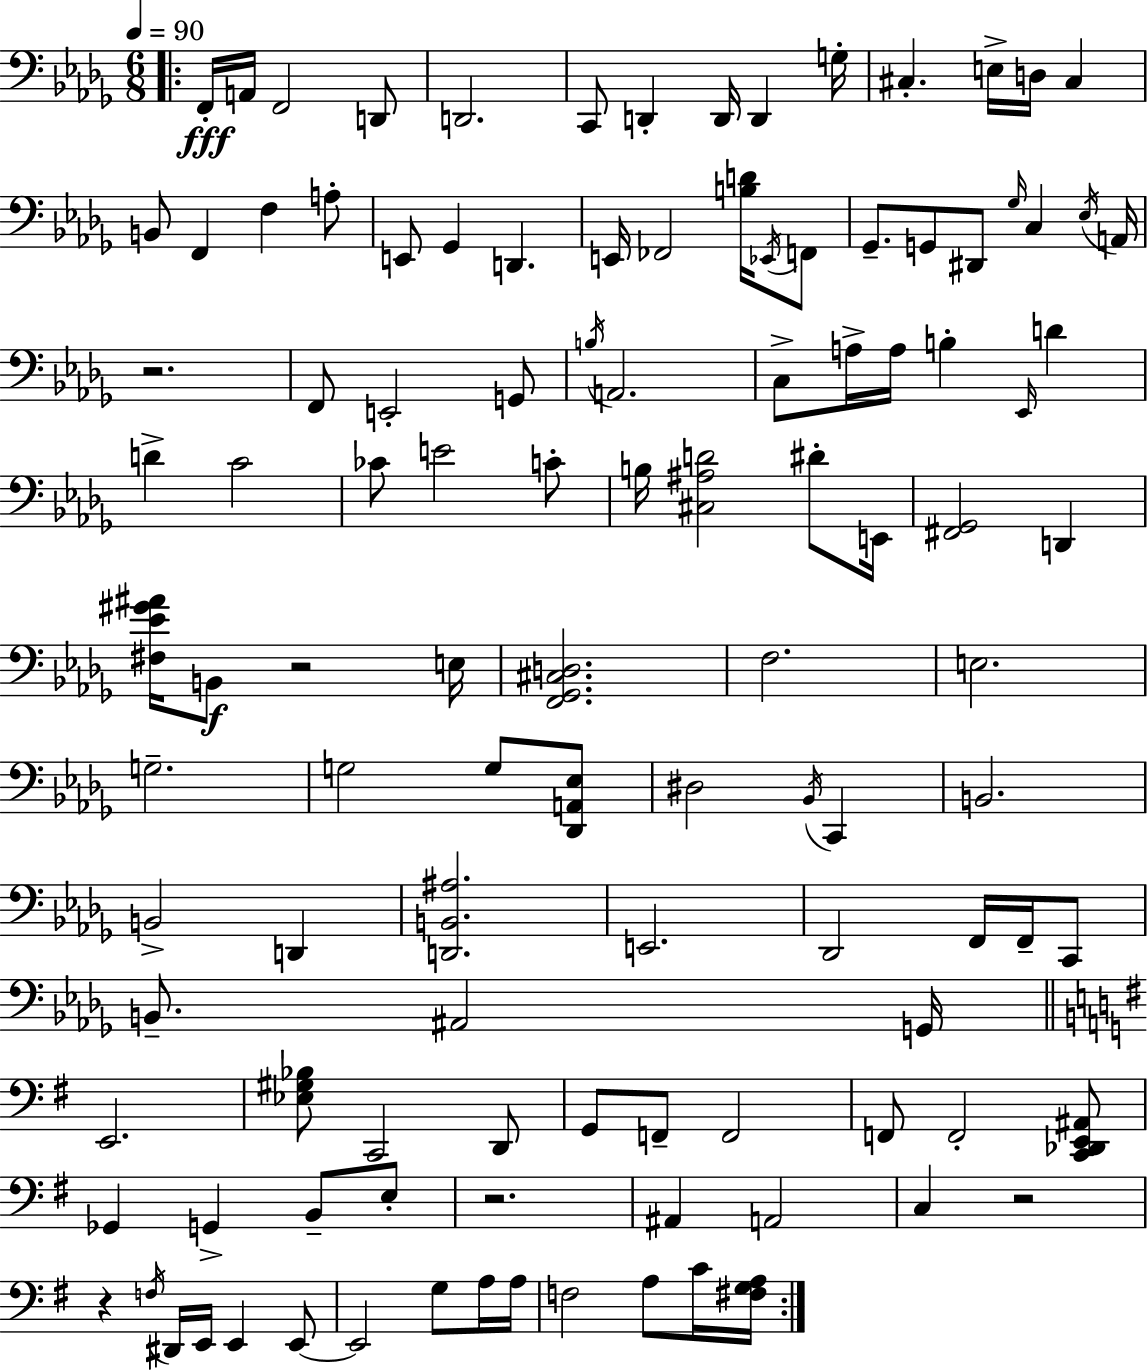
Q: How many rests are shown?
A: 5